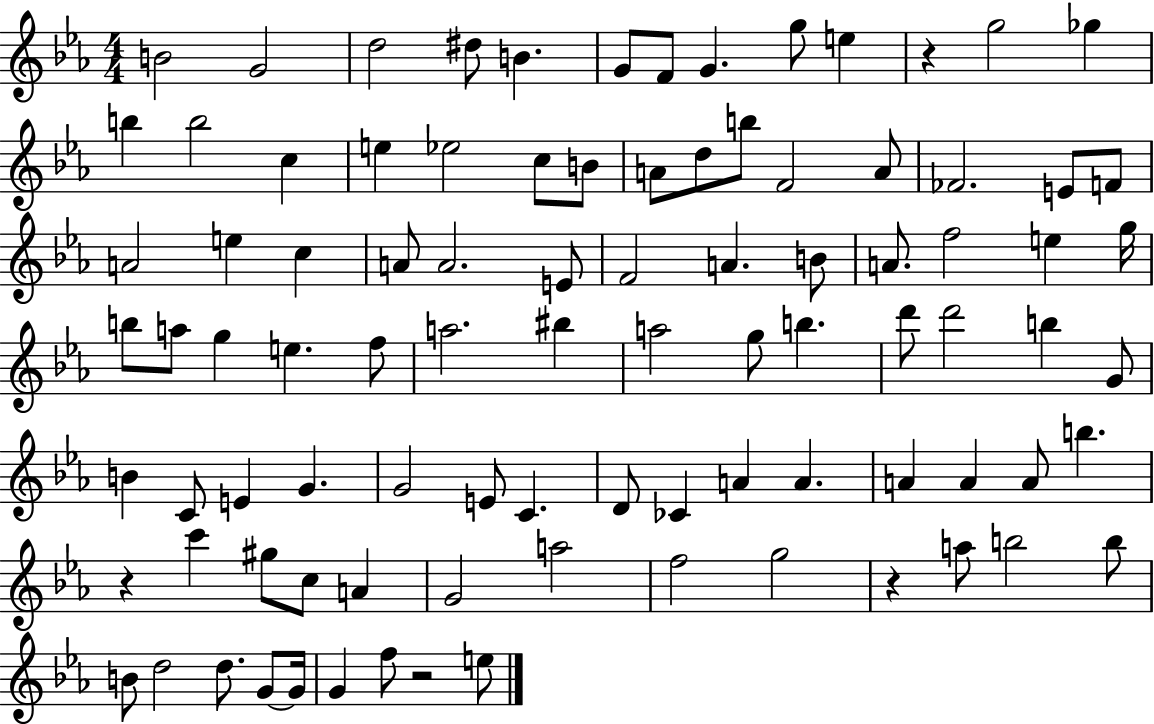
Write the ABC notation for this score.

X:1
T:
M:4/4
L:1/8
K:Eb
=B4 G4 | d4 ^d =B3 | G F G3 g =e2 | z2 g4 _g2 |
=b2 =b4 c2 | =e2 _e4 c =B | =A d =b F4 =A | _F6 =E =F |
=A4 =e2 c2 | =A =A6 =E | F4 =A3 =B | =A3/2 f4 =e2 g/2 |
=b =a g2 =e3 f | =a6 ^b2 | =a4 g =b3 | d' d'4 =b2 G |
=B2 C =E2 G3 | G4 =E C3 | D _C2 =A2 =A3 | =A2 =A2 =A =b3 |
z2 c'2 ^g c =A2 | G4 =a4 | f4 g4 | z2 =a =b4 =b |
=B d4 d3/2 G- G/2 | G2 f z4 =e |]